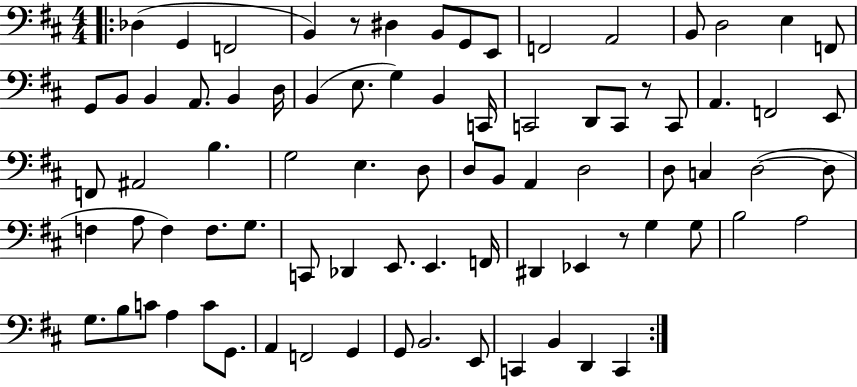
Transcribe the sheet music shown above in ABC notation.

X:1
T:
M:4/4
L:1/8
K:D clef=bass
|: (_D,2 G,,2 =F,,4 | B,,2) z ^D,2 B,, G,, E,, | =F,,4 A,,4 | B,, D,4 E,2 =F,, |
G,, B,, B,,2 A,,3/2 B,,2 D,/2 | (B,,2 E,3/2 G,2) B,,2 =C,,/2 | =C,,4 D,, =C,, z =C,, | A,,3 =F,,4 E,, |
=F,, ^A,,4 B,3 | G,4 E,3 D, | D, B,, A,,2 D,4 | D, =C,2 (D,4- D, |
=F,2 A, =F,2) =F,3/2 G,3/2 | =C,, _D,,2 E,,3/2 E,,3 =F,,/2 | ^D,,2 _E,,2 z G,2 G, | B,4 A,4 |
G,3/2 B, =C A,2 =C G,,3/2 | A,,2 =F,,4 G,,2 | G,, B,,6 E,, | =C,,2 B,,2 D,,2 =C,,2 :|